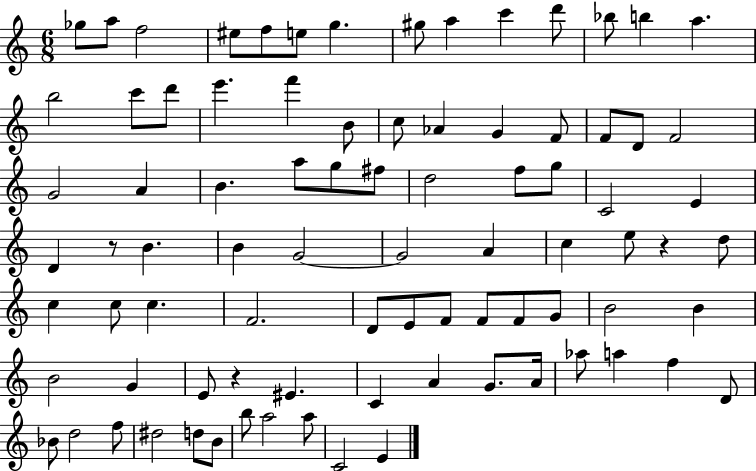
Gb5/e A5/e F5/h E#5/e F5/e E5/e G5/q. G#5/e A5/q C6/q D6/e Bb5/e B5/q A5/q. B5/h C6/e D6/e E6/q. F6/q B4/e C5/e Ab4/q G4/q F4/e F4/e D4/e F4/h G4/h A4/q B4/q. A5/e G5/e F#5/e D5/h F5/e G5/e C4/h E4/q D4/q R/e B4/q. B4/q G4/h G4/h A4/q C5/q E5/e R/q D5/e C5/q C5/e C5/q. F4/h. D4/e E4/e F4/e F4/e F4/e G4/e B4/h B4/q B4/h G4/q E4/e R/q E#4/q. C4/q A4/q G4/e. A4/s Ab5/e A5/q F5/q D4/e Bb4/e D5/h F5/e D#5/h D5/e B4/e B5/e A5/h A5/e C4/h E4/q